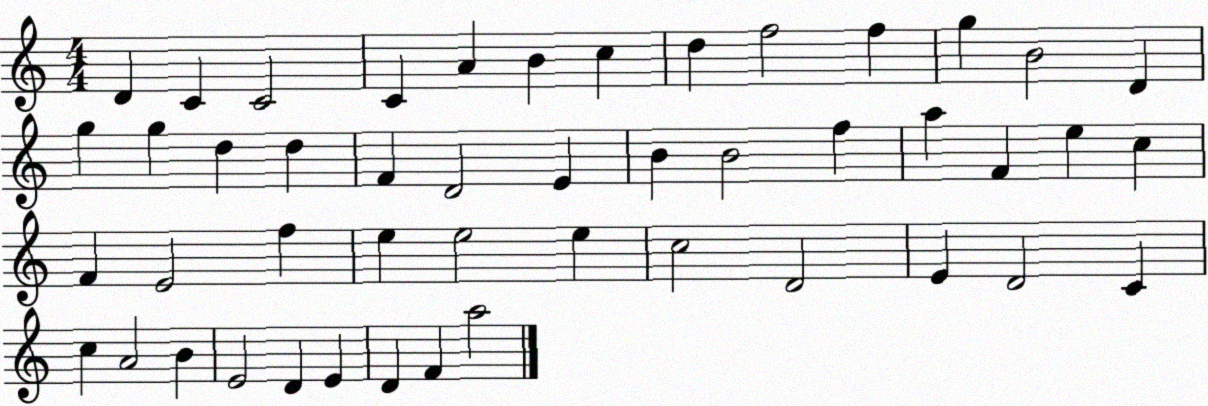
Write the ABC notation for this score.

X:1
T:
M:4/4
L:1/8
K:C
D2 C2 C4 | C2 A2 B2 c2 | d2 f4 f2 | g2 B4 D2 |
g2 g2 d2 d2 | F2 D4 E2 | B2 B4 f2 | a2 F2 e2 c2 |
F2 E4 f2 | e2 e4 e2 | c4 D4 | E2 D4 C2 |
c2 A4 B2 | E4 D2 E2 | D2 F2 a4 |]